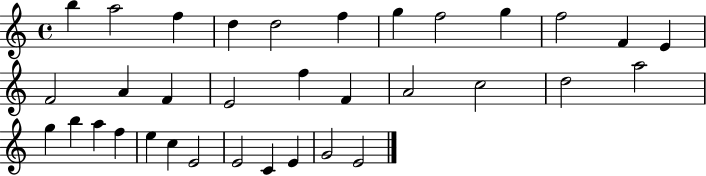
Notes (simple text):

B5/q A5/h F5/q D5/q D5/h F5/q G5/q F5/h G5/q F5/h F4/q E4/q F4/h A4/q F4/q E4/h F5/q F4/q A4/h C5/h D5/h A5/h G5/q B5/q A5/q F5/q E5/q C5/q E4/h E4/h C4/q E4/q G4/h E4/h